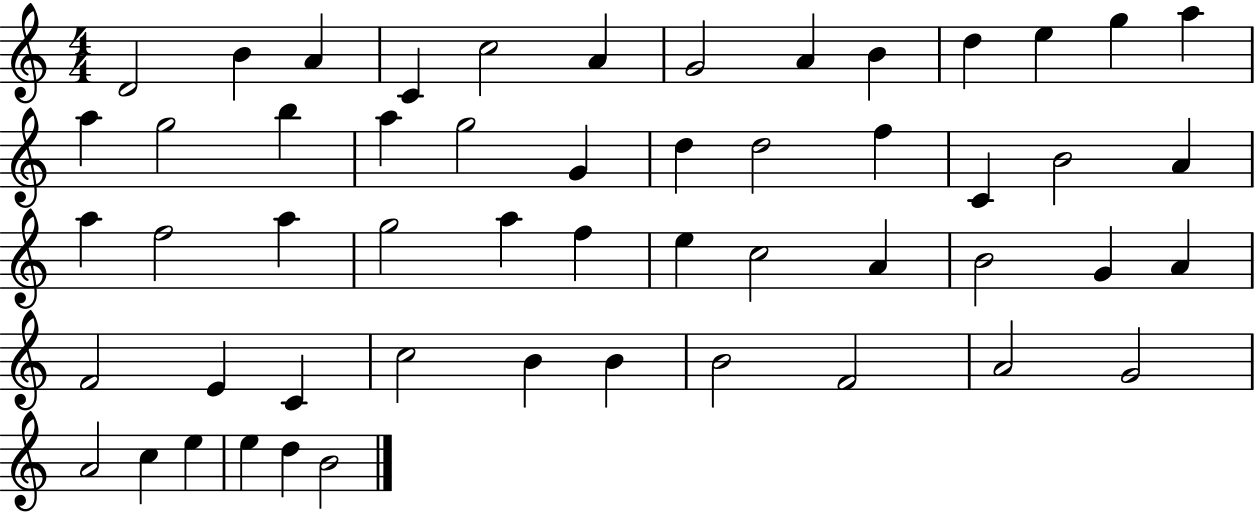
{
  \clef treble
  \numericTimeSignature
  \time 4/4
  \key c \major
  d'2 b'4 a'4 | c'4 c''2 a'4 | g'2 a'4 b'4 | d''4 e''4 g''4 a''4 | \break a''4 g''2 b''4 | a''4 g''2 g'4 | d''4 d''2 f''4 | c'4 b'2 a'4 | \break a''4 f''2 a''4 | g''2 a''4 f''4 | e''4 c''2 a'4 | b'2 g'4 a'4 | \break f'2 e'4 c'4 | c''2 b'4 b'4 | b'2 f'2 | a'2 g'2 | \break a'2 c''4 e''4 | e''4 d''4 b'2 | \bar "|."
}